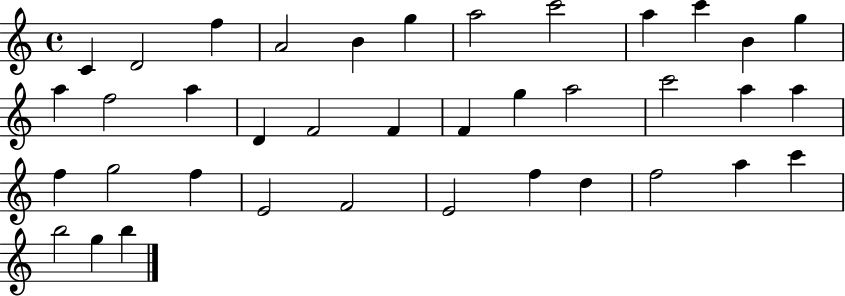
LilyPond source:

{
  \clef treble
  \time 4/4
  \defaultTimeSignature
  \key c \major
  c'4 d'2 f''4 | a'2 b'4 g''4 | a''2 c'''2 | a''4 c'''4 b'4 g''4 | \break a''4 f''2 a''4 | d'4 f'2 f'4 | f'4 g''4 a''2 | c'''2 a''4 a''4 | \break f''4 g''2 f''4 | e'2 f'2 | e'2 f''4 d''4 | f''2 a''4 c'''4 | \break b''2 g''4 b''4 | \bar "|."
}